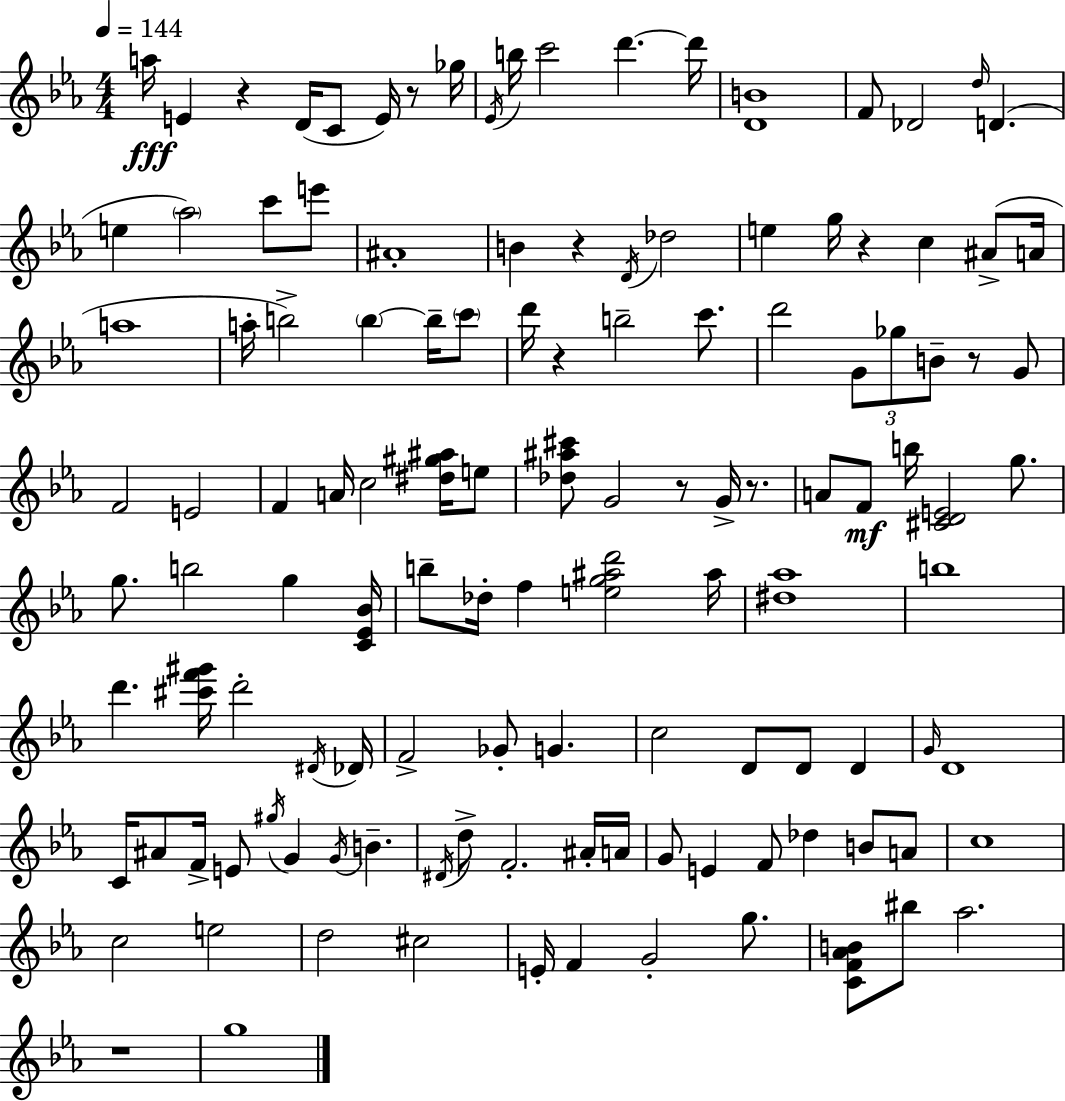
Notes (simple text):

A5/s E4/q R/q D4/s C4/e E4/s R/e Gb5/s {Eb4/s} B5/s C6/h D6/q. D6/s [D4,B4]/w F4/e Db4/h {D5/s} D4/q. E5/q Ab5/h C6/e E6/e A#4/w B4/q R/q {D4/s} Db5/h E5/q G5/s R/q C5/q A#4/e A4/s A5/w A5/s B5/h B5/q B5/s C6/e D6/s R/q B5/h C6/e. D6/h 3(G4/e Gb5/e B4/e) R/e G4/e F4/h E4/h F4/q A4/s C5/h [D#5,G#5,A#5]/s E5/e [Db5,A#5,C#6]/e G4/h R/e G4/s R/e. A4/e F4/e B5/s [C#4,D4,E4]/h G5/e. G5/e. B5/h G5/q [C4,Eb4,Bb4]/s B5/e Db5/s F5/q [E5,G5,A#5,D6]/h A#5/s [D#5,Ab5]/w B5/w D6/q. [C#6,F6,G#6]/s D6/h {D#4/s} Db4/s F4/h Gb4/e G4/q. C5/h D4/e D4/e D4/q {G4/s} D4/w C4/s A#4/e F4/s E4/e {G#5/s} G4/q {G4/s} B4/q. {D#4/s} D5/e F4/h. A#4/s A4/s G4/e E4/q F4/e Db5/q B4/e A4/e C5/w C5/h E5/h D5/h C#5/h E4/s F4/q G4/h G5/e. [C4,F4,Ab4,B4]/e B#5/e Ab5/h. R/w G5/w